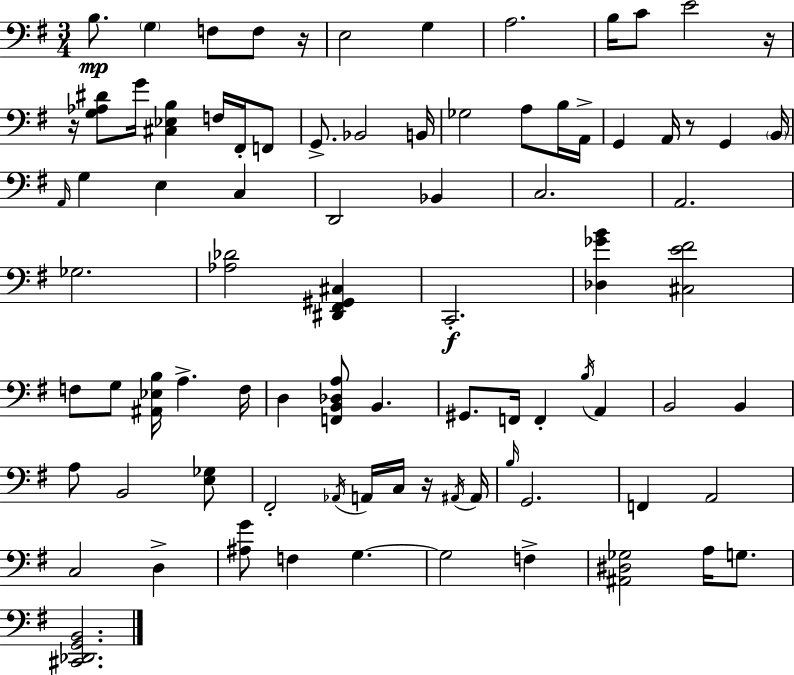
X:1
T:
M:3/4
L:1/8
K:G clef=bass
!mp!B,3/2 G,2 =F, =F, z/2 | E,4 G,2 | A,6 | B,/2 C E4 z/2 |
z/2 [G,_A,^D] G/2 [^C,_E,B,]2 =F,/2 .^F,,/2 =F,, | !accent!G,,3/2 _B,,4 =B,,/2 | _G,4 A, B,/2 !accent!A,,/2 | G,,2 A,,/2 z G,,2 B,,/2 |
{A,,/2} G,2 E,2 C,2 | D,,4 _B,,2 | C,6 | A,,6 |
_G,6 | [_A,_D]4 [^D,,F,,^G,,^C,]2 | !f!.C,,6 | [_D,_GB]2 [^C,EF]4 |
=F, G, [^A,,_E,B,]/2 !accent!=A,3 =F,/2 | D,2 [=F,,B,,_D,A,] B,,3 | ^G,,3/2 =F,,/2 .=F,,2 {/B,/2} A,,2 | B,,4 B,,2 |
A, B,,4 [E,_G,] | .F,,4 {/_A,,/2} =A,,/2 C,/2 z/2 {/^A,,/2} ^A,,/2 | {B,/2} G,,6 | =F,,2 A,,4 |
C,4 !accent!D,2 | [^A,G] =F,2 G,3- | G,4 !accent!=F,2 | [^A,,^D,_G,]4 =A,/2 =G,3/2 |
[^C,,_D,,G,,B,,]6 |]